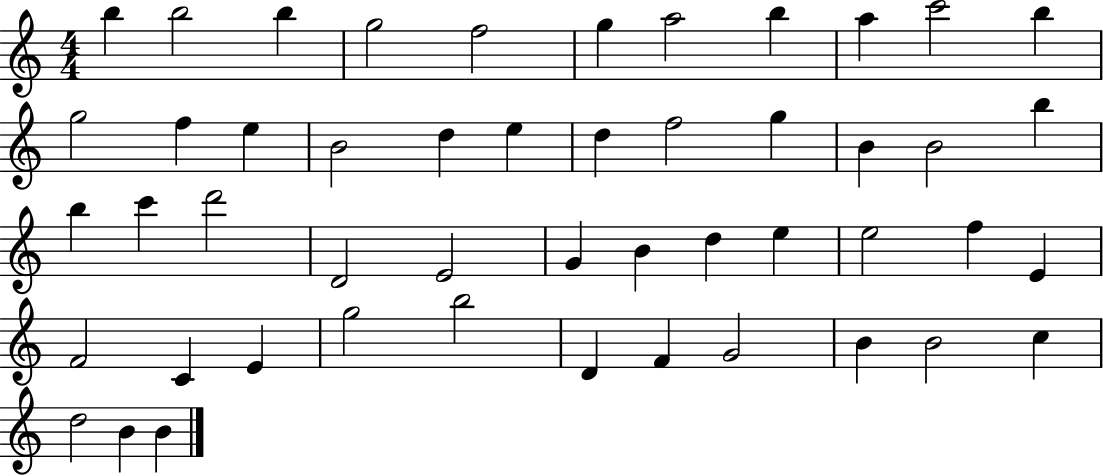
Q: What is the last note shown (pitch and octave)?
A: B4